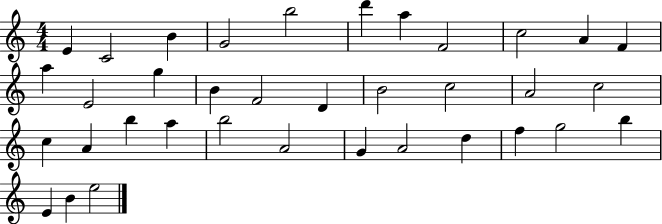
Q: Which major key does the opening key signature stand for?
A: C major